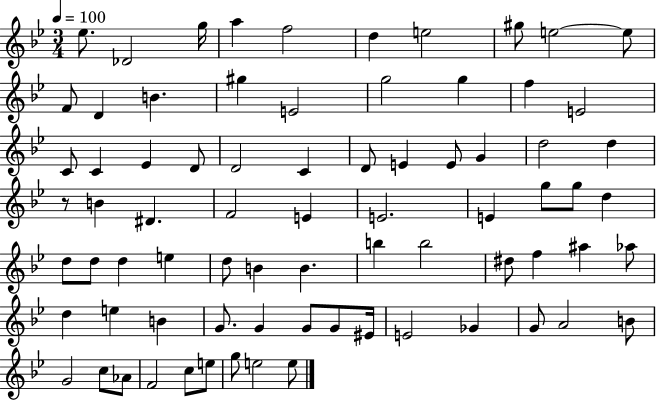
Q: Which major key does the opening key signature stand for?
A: Bb major